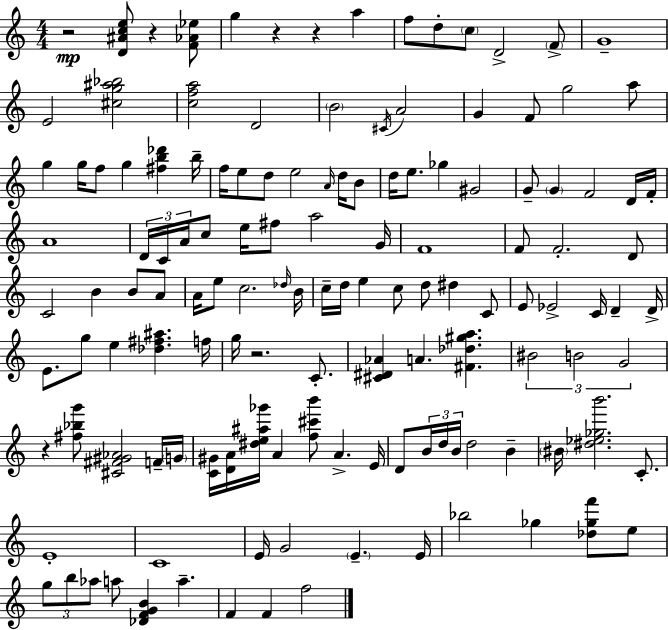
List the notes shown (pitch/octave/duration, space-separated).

R/h [D4,A#4,C5,E5]/e R/q [F4,Ab4,Eb5]/e G5/q R/q R/q A5/q F5/e D5/e C5/e D4/h F4/e G4/w E4/h [C#5,G5,A#5,Bb5]/h [C5,F5,A5]/h D4/h B4/h {C#4/s} A4/h G4/q F4/e G5/h A5/e G5/q G5/s F5/e G5/q [F#5,B5,Db6]/q B5/s F5/s E5/e D5/e E5/h {A4/s} D5/s B4/e D5/s E5/e. Gb5/q G#4/h G4/e G4/q F4/h D4/s F4/s A4/w 3(D4/s C4/s A4/s) C5/e E5/s F#5/e A5/h G4/s F4/w F4/e F4/h. D4/e C4/h B4/q B4/e A4/e A4/s E5/e C5/h. {Db5/s} B4/s C5/s D5/s E5/q C5/e D5/e D#5/q C4/e E4/e Eb4/h C4/s D4/q D4/s E4/e. G5/e E5/q [Db5,F#5,A#5]/q. F5/s G5/s R/h. C4/e. [C#4,D#4,Ab4]/q A4/q. [F#4,Db5,G#5,A5]/q. 3(B#4/h B4/h G4/h) R/q [F#5,Bb5,G6]/e [C#4,F#4,G#4,Ab4]/h F4/s G4/s [C4,G#4]/s [D4,A4]/s [D#5,E5,A#5,Gb6]/s A4/q [F5,C#6,B6]/e A4/q. E4/s D4/e 3(B4/s D5/s B4/s) D5/h B4/q B#4/s [D#5,Eb5,Gb5,B6]/h. C4/e. E4/w C4/w E4/s G4/h E4/q. E4/s Bb5/h Gb5/q [Db5,Gb5,F6]/e E5/e 3(G5/e B5/e Ab5/e) A5/e [Db4,F4,G4,B4]/q A5/q. F4/q F4/q F5/h